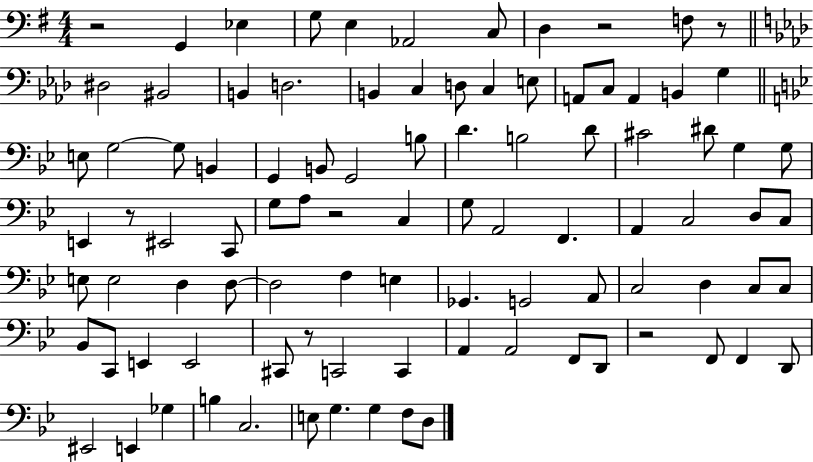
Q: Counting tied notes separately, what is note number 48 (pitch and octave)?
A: C3